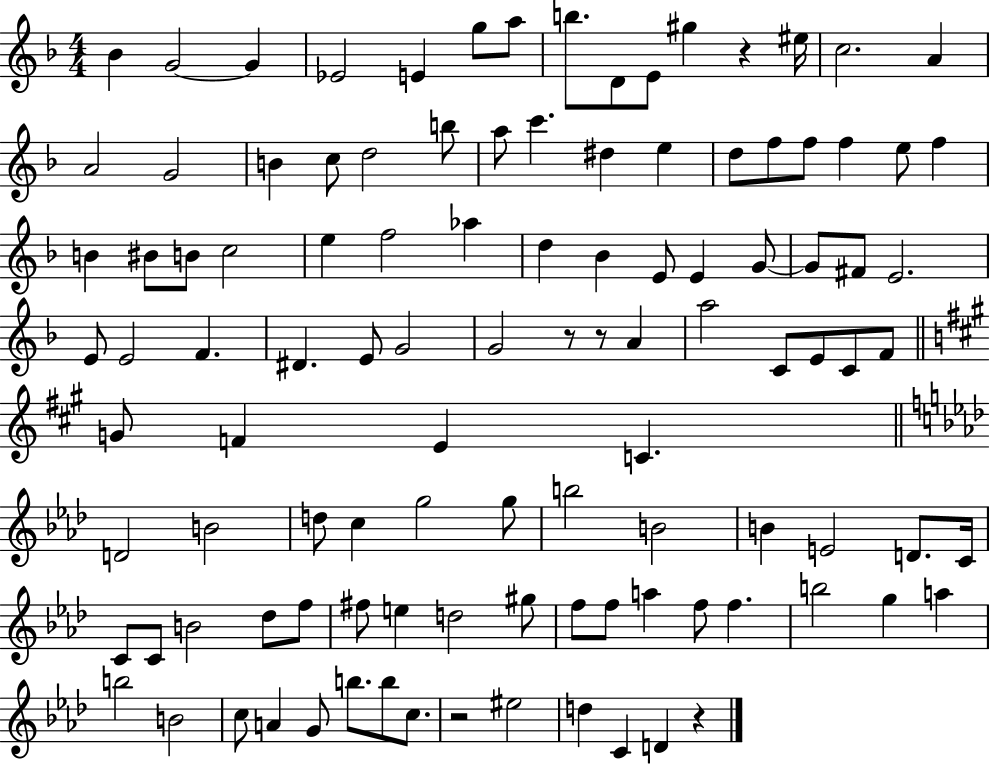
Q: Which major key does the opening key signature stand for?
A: F major